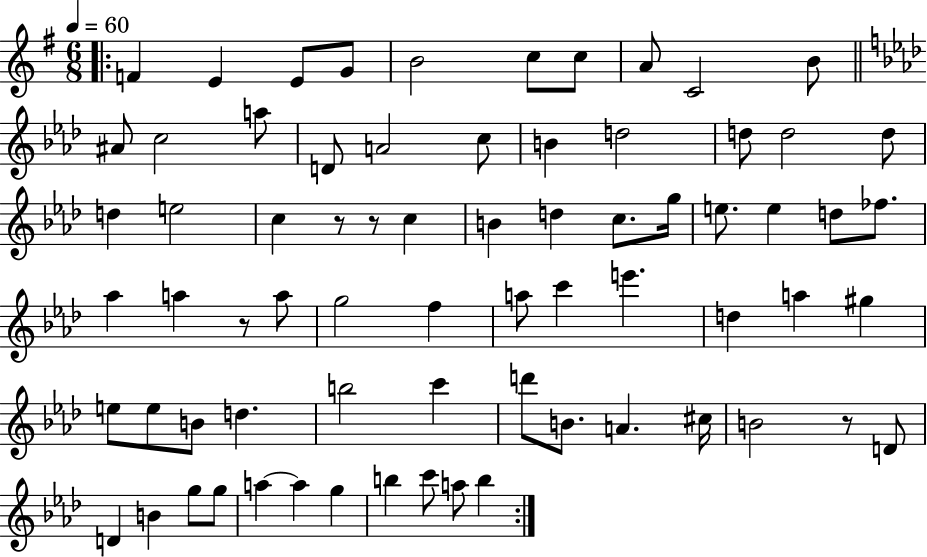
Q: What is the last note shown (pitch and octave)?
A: B5